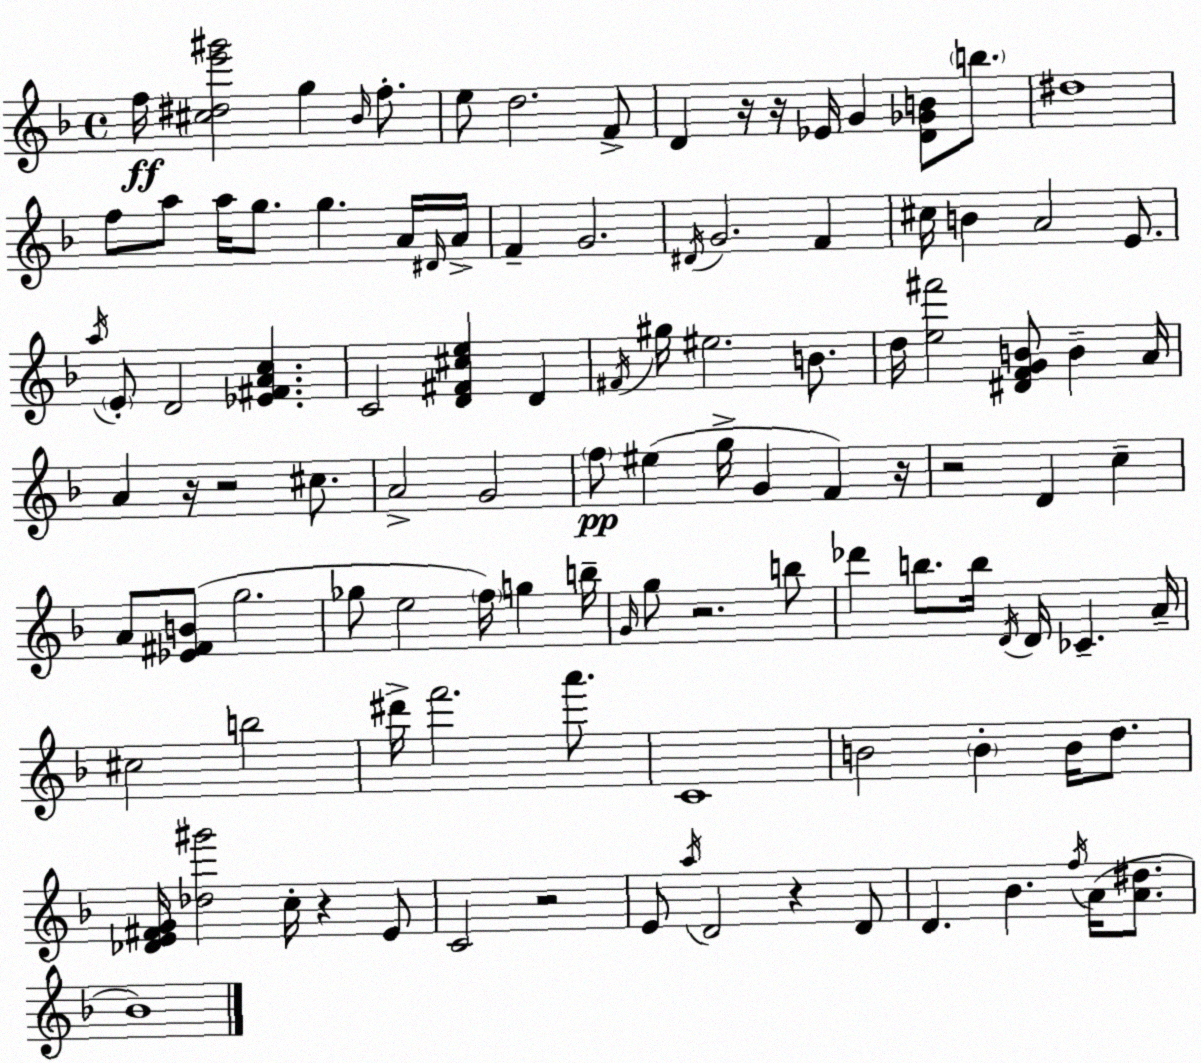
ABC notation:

X:1
T:
M:C
L:1/8
K:Dm
!ff!f/2 [^c^de'^g']4 =g2 {B/2} .f3/2 | e d6 !accent!F | D2 z/2 z/2 _E/2 G2 [D_G=B] =b3/2 | ^d8 |
f a a/2 g3/2 g3 A/2 {^D/2} !accent!A/2 | !tenuto!F2 G6 | {/^D/2} G6 F2 | ^c/2 =B2 A4 E3/2 |
{/a/2} .E D4 [_E^FAc]3 | C4 [D^F^ce]2 D2 | {/^F/2} ^g/2 ^e6 =B3/2 | d/2 [e^f']4 [^D=FG=B] !tenuto!=B2 A/2 |
A2 z/2 z4 ^c3/2 | !accent!A4 G4 | !pp!f (^e2 !accent!g/2 G2 F2) z/2 | z4 D2 !tenuto!c2 |
A ([_E^F=B] g6 | _g e4 f/2) =g2 !tenuto!=b/2 | {G/2} g z6 =b | _d'2 =b3/2 =b/2 {/=D/2} =D/2 !tenuto!_C3 !tenuto!A/2 |
^c4 =b4 | !accent!^d'/2 f'6 a'3/2 | C8 | =B4 .=B2 =B/2 d3/2 |
[_DE^FG]/2 [_d^g']4 .c/2 z2 E | C4 z4 | E {/a/2} D4 z2 D | D3 B3 {/f/2} (A/2 [A^d]3/2 |
B8) |]